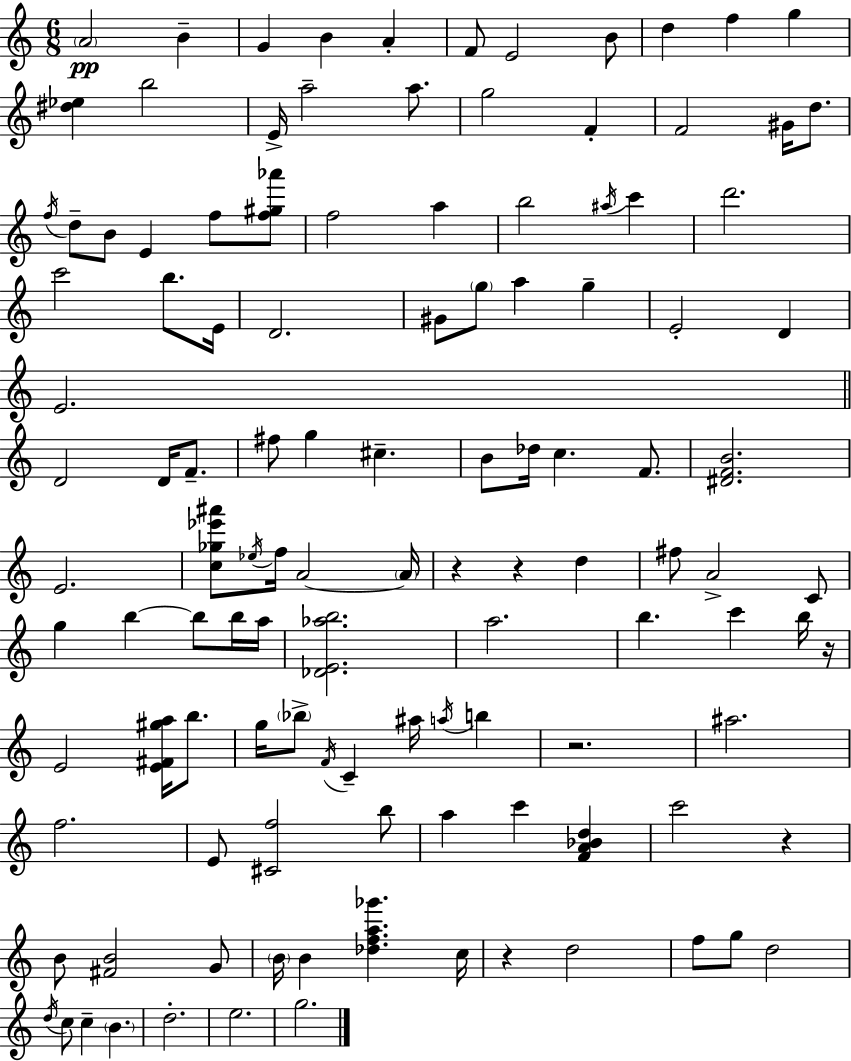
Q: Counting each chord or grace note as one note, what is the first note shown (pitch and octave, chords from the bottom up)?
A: A4